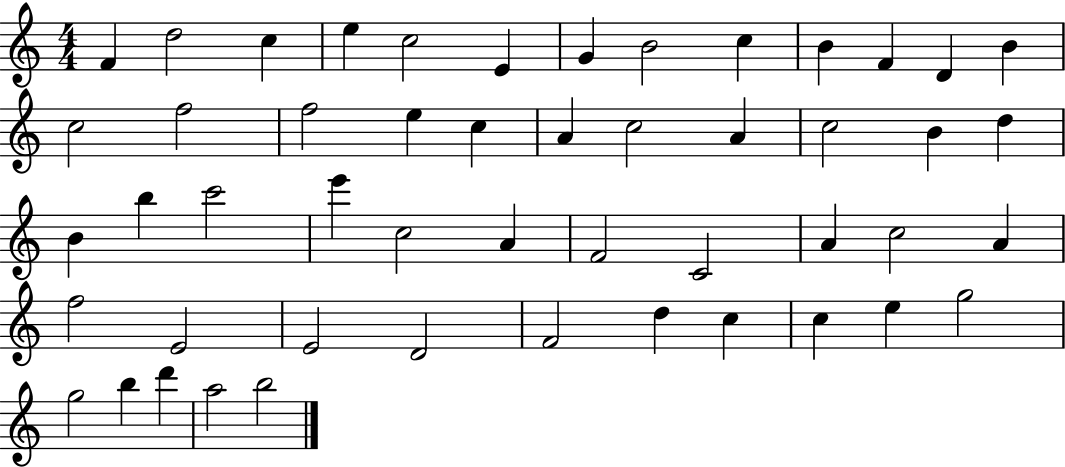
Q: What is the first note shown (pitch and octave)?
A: F4